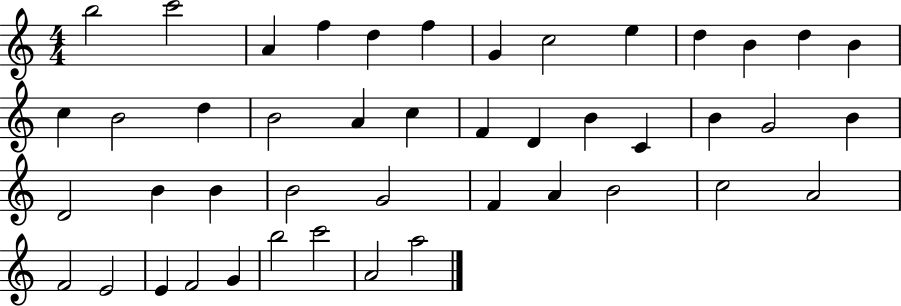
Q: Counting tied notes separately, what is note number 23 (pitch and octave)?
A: C4